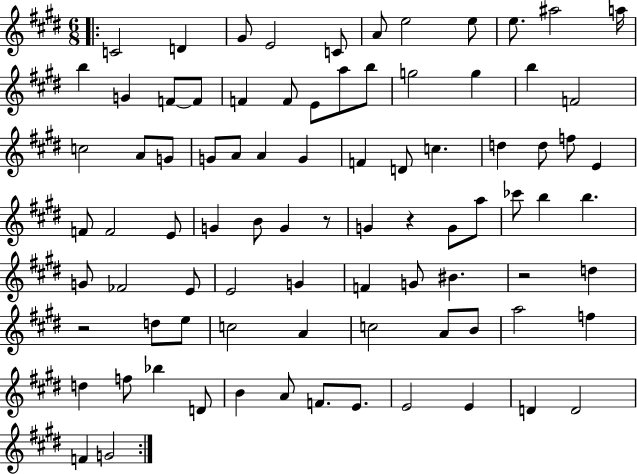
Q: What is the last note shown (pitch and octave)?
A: G4